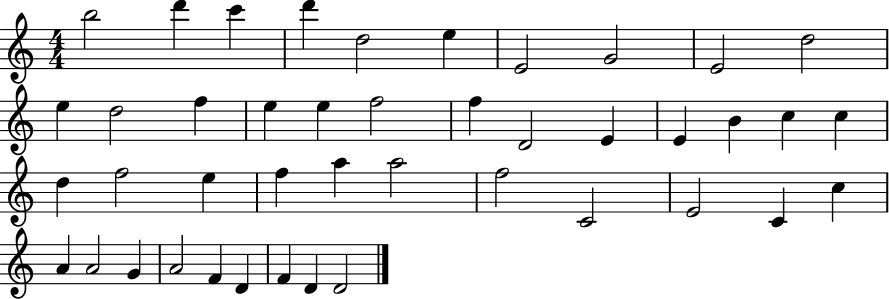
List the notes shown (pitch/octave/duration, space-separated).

B5/h D6/q C6/q D6/q D5/h E5/q E4/h G4/h E4/h D5/h E5/q D5/h F5/q E5/q E5/q F5/h F5/q D4/h E4/q E4/q B4/q C5/q C5/q D5/q F5/h E5/q F5/q A5/q A5/h F5/h C4/h E4/h C4/q C5/q A4/q A4/h G4/q A4/h F4/q D4/q F4/q D4/q D4/h